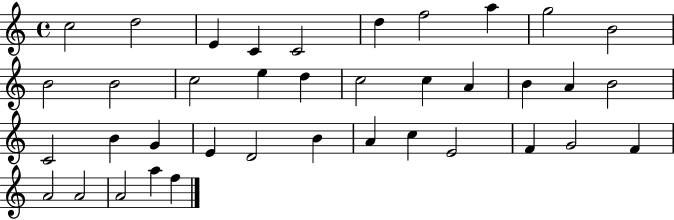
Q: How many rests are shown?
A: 0